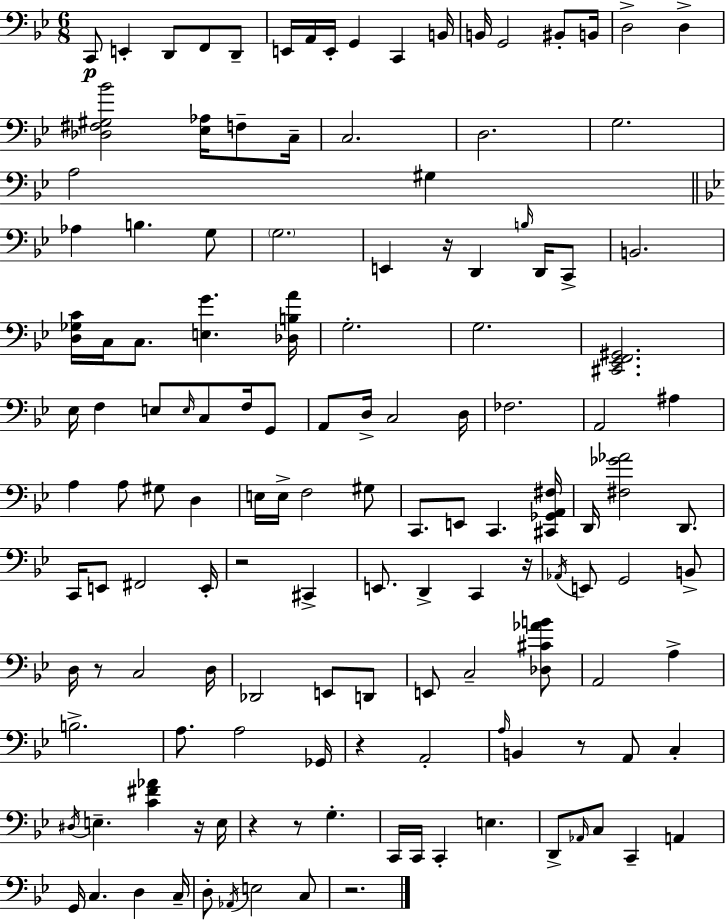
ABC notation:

X:1
T:
M:6/8
L:1/8
K:Gm clef=bass
!p!C,, .=E,,2 D,, F,, !tenuto!D,, | =E,,/2 A,,/2 .=E,,/2 G,,2 C,,2 =B,,/2 | =B,,/2 G,,4 .^B,, =B,,/2 | !accent!D,4 !accent!D,2 |
[_D,^F,^G,B]4 [E,_A,]/2 !tenuto!=F, !tenuto!C,/2 | C,6 | D,6 | G,6 |
A,4 ^G,2 ||
K:Bb clef=bass
_A,2 =B,3 G, | G,6 | =E,,2 z/2 D,,2 {=B,/2} D,,/2 !accent!C,, | =B,,6 |
[D,_G,C]/2 C,/2 C,3/2 [=E,=G]3 [_D,=B,A]/2 | .G,6 | G,6 | [^C,,E,,F,,^G,,]6 |
E,/2 F,2 =E, {=E,/2} C, F,/2 G,, | A,, !accent!D,/2 C,4 D,/2 | _F,6 | A,,4 ^A,2 |
A,2 A, ^G, D,2 | =E,/2 !accent!=E,/2 F,4 ^G, | C,,3/2 =E,, C,,3 [^C,,_G,,A,,^F,]/2 | D,,/2 [^F,_G_A]4 D,,3/2 |
C,,/2 =E,, ^F,,4 .=E,,/2 | z4 !accent!^C,,2 | =E,,3/2 !accent!D,,2 C,,2 z/2 | {/_A,,/2} =E,, G,,4 !accent!=B,, |
D,/2 z C,4 D,/2 | _D,,4 =E,, =D,, | =E,, !tenuto!C,4 [_D,^C_A=B] | A,,4 !accent!A,2 |
!accent!=B,6 | A,3/2 A,4 _G,,/2 | z2 .A,,4 | {A,/2} =B,,2 z A,, .C,2 |
{/^D,/2} !tenuto!=E,3 [C^F_A]2 z/2 =E,/2 | z2 z .G,3 | C,,/2 C,,/2 .C,,2 =E,3 | !accent!D,, {_A,,/2} C, !tenuto!C,,2 =A,,2 |
G,,/2 C,3 D,2 !tenuto!C,/2 | .D, {/_A,,/2} =E,4 C, | z6 |]